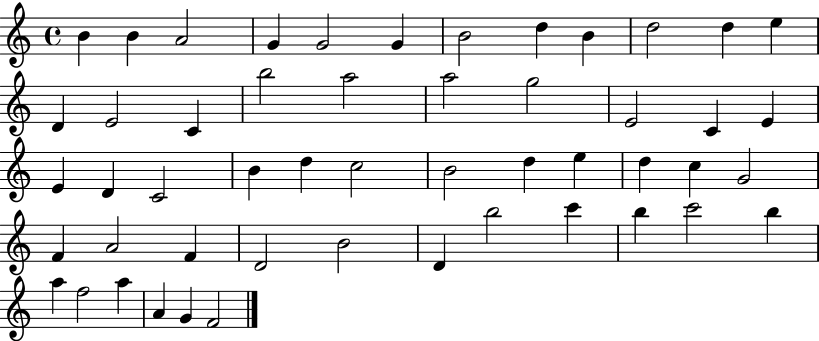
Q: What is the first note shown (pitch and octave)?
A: B4